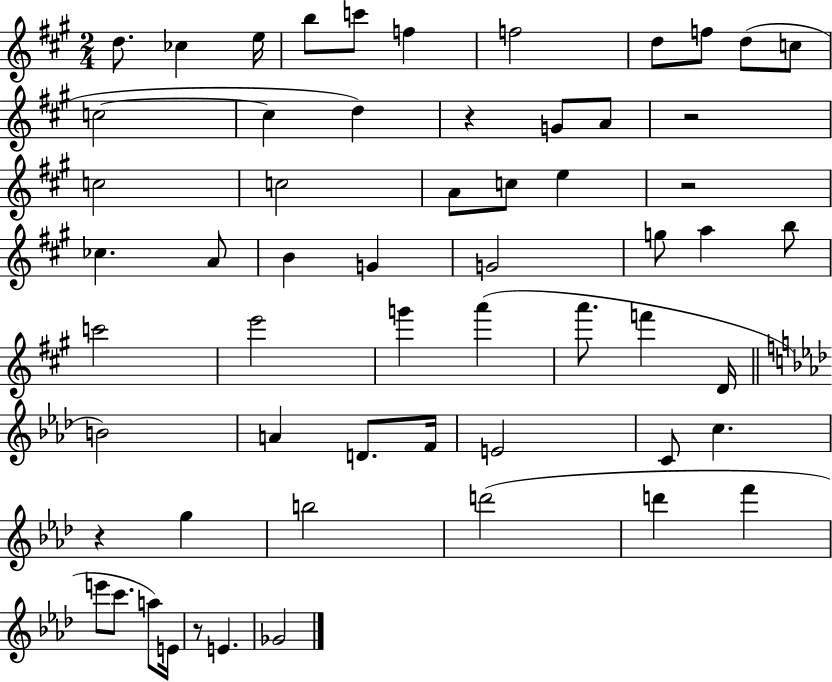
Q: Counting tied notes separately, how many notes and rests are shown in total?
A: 59